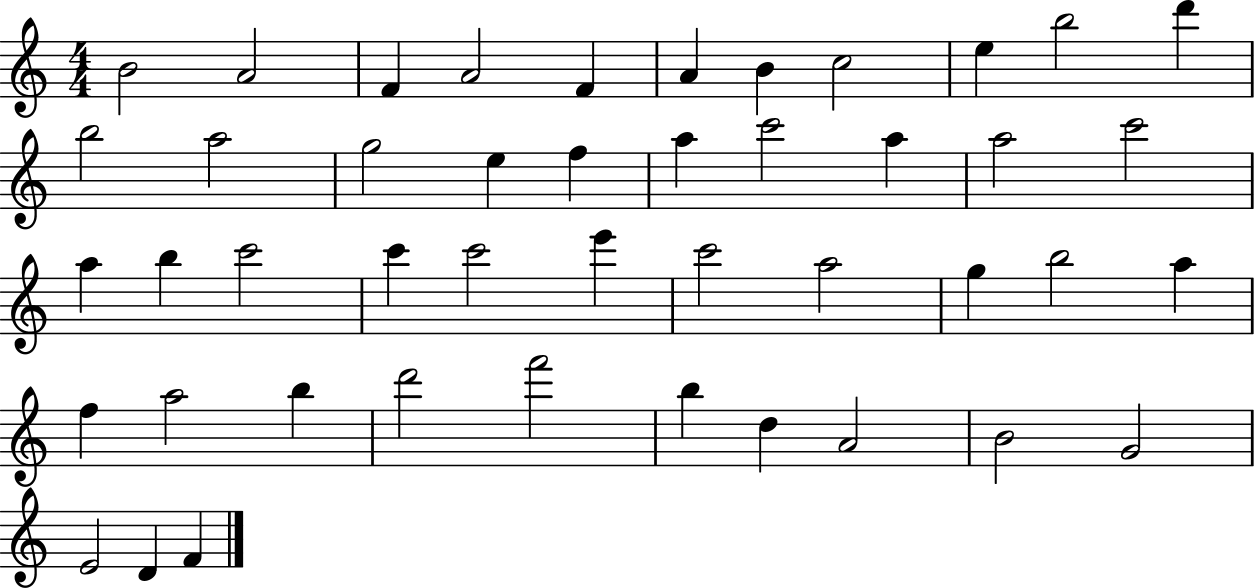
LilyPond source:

{
  \clef treble
  \numericTimeSignature
  \time 4/4
  \key c \major
  b'2 a'2 | f'4 a'2 f'4 | a'4 b'4 c''2 | e''4 b''2 d'''4 | \break b''2 a''2 | g''2 e''4 f''4 | a''4 c'''2 a''4 | a''2 c'''2 | \break a''4 b''4 c'''2 | c'''4 c'''2 e'''4 | c'''2 a''2 | g''4 b''2 a''4 | \break f''4 a''2 b''4 | d'''2 f'''2 | b''4 d''4 a'2 | b'2 g'2 | \break e'2 d'4 f'4 | \bar "|."
}